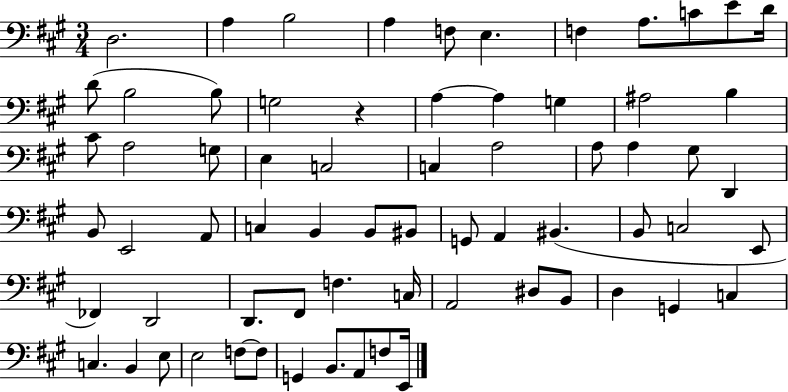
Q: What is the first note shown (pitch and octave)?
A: D3